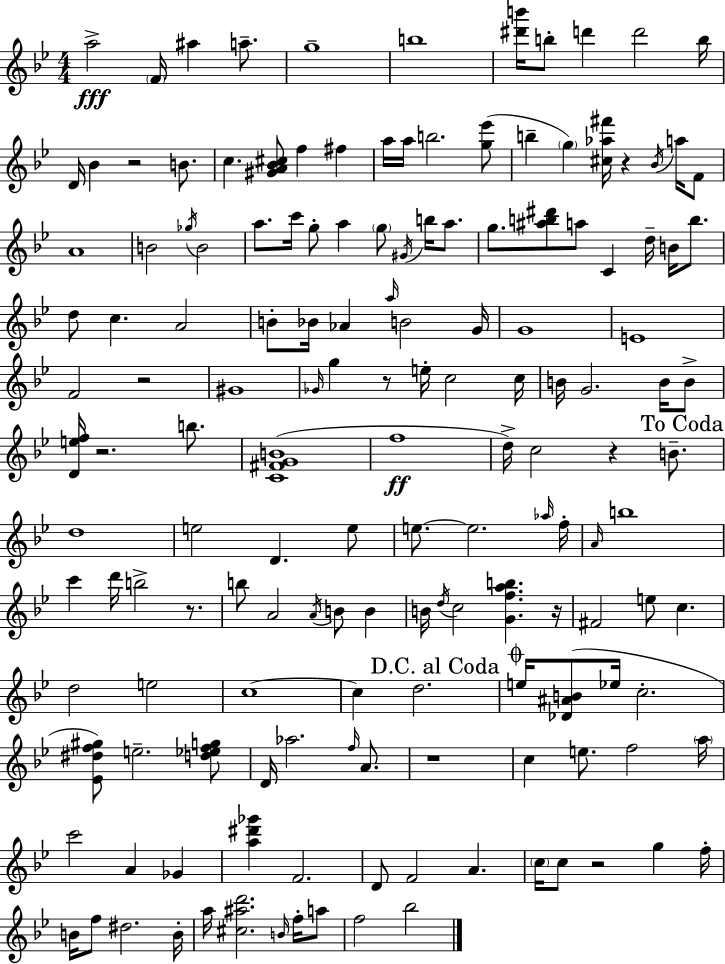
A5/h F4/s A#5/q A5/e. G5/w B5/w [D#6,B6]/s B5/e D6/q D6/h B5/s D4/s Bb4/q R/h B4/e. C5/q. [G#4,A4,Bb4,C#5]/e F5/q F#5/q A5/s A5/s B5/h. [G5,Eb6]/e B5/q G5/q [C#5,Ab5,F#6]/s R/q {Bb4/s} A5/s F4/e A4/w B4/h {Gb5/s} B4/h A5/e. C6/s G5/e A5/q G5/e {G#4/s} B5/s A5/e. G5/e. [A#5,B5,D#6]/e A5/e C4/q D5/s B4/s B5/e. D5/e C5/q. A4/h B4/e Bb4/s Ab4/q {A5/s} B4/h G4/s G4/w E4/w F4/h R/h G#4/w {Gb4/s} G5/q R/e E5/s C5/h C5/s B4/s G4/h. B4/s B4/e [D4,E5,F5]/s R/h. B5/e. [C4,F#4,G4,B4]/w F5/w D5/s C5/h R/q B4/e. D5/w E5/h D4/q. E5/e E5/e. E5/h. {Ab5/s} F5/s {A4/s} B5/w C6/q D6/s B5/h R/e. B5/e A4/h {A4/s} B4/e B4/q B4/s {D5/s} C5/h [G4,F5,A5,B5]/q. R/s F#4/h E5/e C5/q. D5/h E5/h C5/w C5/q D5/h. E5/s [Db4,A#4,B4]/e Eb5/s C5/h. [Eb4,D#5,F5,G#5]/e E5/h. [D5,Eb5,F5,G5]/e D4/s Ab5/h. {F5/s} A4/e. R/w C5/q E5/e. F5/h A5/s C6/h A4/q Gb4/q [A5,D#6,Gb6]/q F4/h. D4/e F4/h A4/q. C5/s C5/e R/h G5/q F5/s B4/s F5/e D#5/h. B4/s A5/s [C#5,A#5,D6]/h. {B4/s} F5/s A5/e F5/h Bb5/h